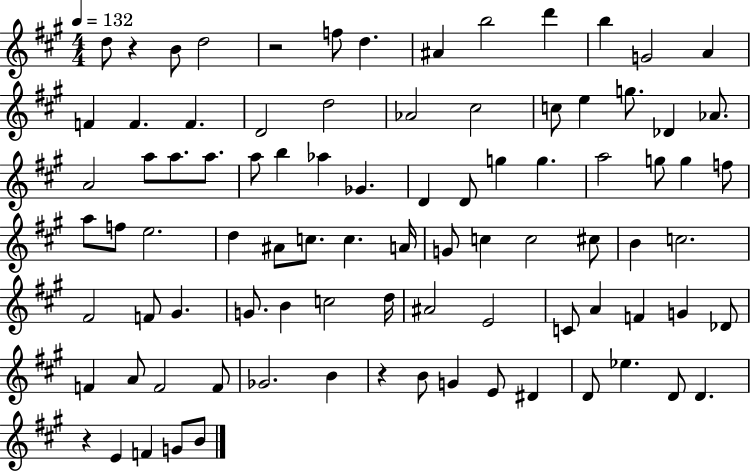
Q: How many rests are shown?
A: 4